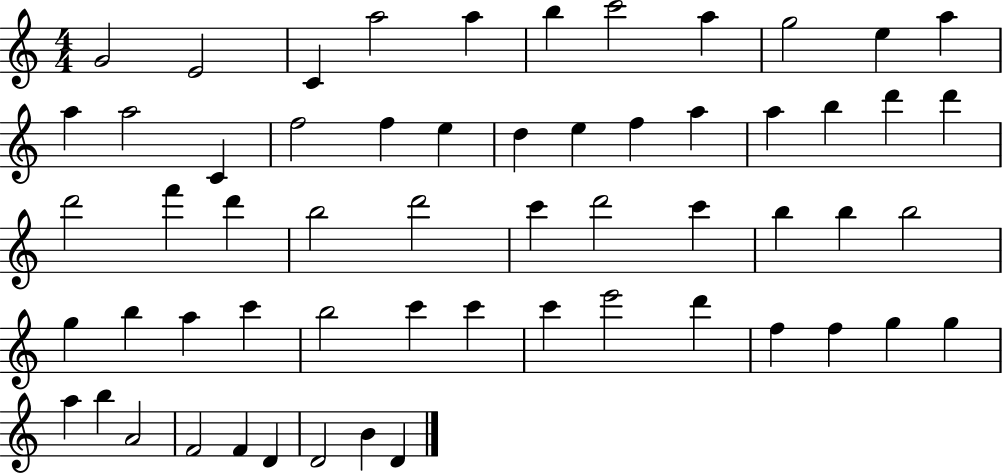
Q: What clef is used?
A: treble